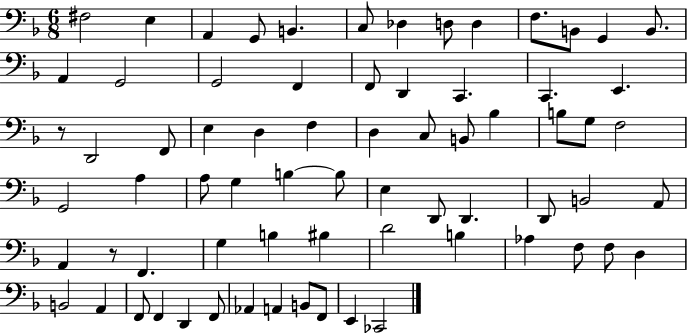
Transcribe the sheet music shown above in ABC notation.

X:1
T:
M:6/8
L:1/8
K:F clef=bass
^F,4 E,2 | A,,2 G,, =B,,3 | C, _D,2 =D, =D,2 | F,3/2 =B,, G,,2 =B,,3/2 |
A,,2 G,,4 | G,,4 F,,2 | F,, D,,2 C,,3 | C,,3 E,,3 |
z D,,4 F,, | E,2 D,2 F,2 | D,2 C, =B,, _B,2 | =B, G, F,4 |
G,,4 A,2 | A, G,2 =B,2- =B, | E,2 D,, D,,3 | D,, =B,,4 A,, |
A,,2 z F,,3 | G,2 =B,2 ^B,2 | D4 =B,2 | _A,2 F, F, D,2 |
=B,,4 A,,2 | F,, F,,2 D,,2 F,, | _A,,2 =A,,2 =B,, F,, | E,,2 _C,,4 |]